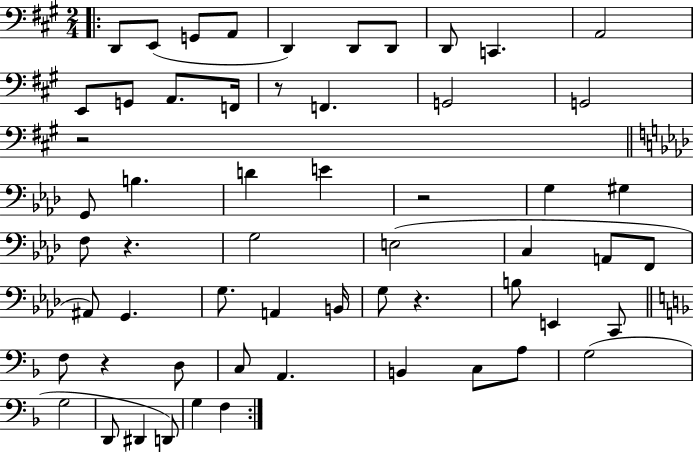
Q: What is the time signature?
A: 2/4